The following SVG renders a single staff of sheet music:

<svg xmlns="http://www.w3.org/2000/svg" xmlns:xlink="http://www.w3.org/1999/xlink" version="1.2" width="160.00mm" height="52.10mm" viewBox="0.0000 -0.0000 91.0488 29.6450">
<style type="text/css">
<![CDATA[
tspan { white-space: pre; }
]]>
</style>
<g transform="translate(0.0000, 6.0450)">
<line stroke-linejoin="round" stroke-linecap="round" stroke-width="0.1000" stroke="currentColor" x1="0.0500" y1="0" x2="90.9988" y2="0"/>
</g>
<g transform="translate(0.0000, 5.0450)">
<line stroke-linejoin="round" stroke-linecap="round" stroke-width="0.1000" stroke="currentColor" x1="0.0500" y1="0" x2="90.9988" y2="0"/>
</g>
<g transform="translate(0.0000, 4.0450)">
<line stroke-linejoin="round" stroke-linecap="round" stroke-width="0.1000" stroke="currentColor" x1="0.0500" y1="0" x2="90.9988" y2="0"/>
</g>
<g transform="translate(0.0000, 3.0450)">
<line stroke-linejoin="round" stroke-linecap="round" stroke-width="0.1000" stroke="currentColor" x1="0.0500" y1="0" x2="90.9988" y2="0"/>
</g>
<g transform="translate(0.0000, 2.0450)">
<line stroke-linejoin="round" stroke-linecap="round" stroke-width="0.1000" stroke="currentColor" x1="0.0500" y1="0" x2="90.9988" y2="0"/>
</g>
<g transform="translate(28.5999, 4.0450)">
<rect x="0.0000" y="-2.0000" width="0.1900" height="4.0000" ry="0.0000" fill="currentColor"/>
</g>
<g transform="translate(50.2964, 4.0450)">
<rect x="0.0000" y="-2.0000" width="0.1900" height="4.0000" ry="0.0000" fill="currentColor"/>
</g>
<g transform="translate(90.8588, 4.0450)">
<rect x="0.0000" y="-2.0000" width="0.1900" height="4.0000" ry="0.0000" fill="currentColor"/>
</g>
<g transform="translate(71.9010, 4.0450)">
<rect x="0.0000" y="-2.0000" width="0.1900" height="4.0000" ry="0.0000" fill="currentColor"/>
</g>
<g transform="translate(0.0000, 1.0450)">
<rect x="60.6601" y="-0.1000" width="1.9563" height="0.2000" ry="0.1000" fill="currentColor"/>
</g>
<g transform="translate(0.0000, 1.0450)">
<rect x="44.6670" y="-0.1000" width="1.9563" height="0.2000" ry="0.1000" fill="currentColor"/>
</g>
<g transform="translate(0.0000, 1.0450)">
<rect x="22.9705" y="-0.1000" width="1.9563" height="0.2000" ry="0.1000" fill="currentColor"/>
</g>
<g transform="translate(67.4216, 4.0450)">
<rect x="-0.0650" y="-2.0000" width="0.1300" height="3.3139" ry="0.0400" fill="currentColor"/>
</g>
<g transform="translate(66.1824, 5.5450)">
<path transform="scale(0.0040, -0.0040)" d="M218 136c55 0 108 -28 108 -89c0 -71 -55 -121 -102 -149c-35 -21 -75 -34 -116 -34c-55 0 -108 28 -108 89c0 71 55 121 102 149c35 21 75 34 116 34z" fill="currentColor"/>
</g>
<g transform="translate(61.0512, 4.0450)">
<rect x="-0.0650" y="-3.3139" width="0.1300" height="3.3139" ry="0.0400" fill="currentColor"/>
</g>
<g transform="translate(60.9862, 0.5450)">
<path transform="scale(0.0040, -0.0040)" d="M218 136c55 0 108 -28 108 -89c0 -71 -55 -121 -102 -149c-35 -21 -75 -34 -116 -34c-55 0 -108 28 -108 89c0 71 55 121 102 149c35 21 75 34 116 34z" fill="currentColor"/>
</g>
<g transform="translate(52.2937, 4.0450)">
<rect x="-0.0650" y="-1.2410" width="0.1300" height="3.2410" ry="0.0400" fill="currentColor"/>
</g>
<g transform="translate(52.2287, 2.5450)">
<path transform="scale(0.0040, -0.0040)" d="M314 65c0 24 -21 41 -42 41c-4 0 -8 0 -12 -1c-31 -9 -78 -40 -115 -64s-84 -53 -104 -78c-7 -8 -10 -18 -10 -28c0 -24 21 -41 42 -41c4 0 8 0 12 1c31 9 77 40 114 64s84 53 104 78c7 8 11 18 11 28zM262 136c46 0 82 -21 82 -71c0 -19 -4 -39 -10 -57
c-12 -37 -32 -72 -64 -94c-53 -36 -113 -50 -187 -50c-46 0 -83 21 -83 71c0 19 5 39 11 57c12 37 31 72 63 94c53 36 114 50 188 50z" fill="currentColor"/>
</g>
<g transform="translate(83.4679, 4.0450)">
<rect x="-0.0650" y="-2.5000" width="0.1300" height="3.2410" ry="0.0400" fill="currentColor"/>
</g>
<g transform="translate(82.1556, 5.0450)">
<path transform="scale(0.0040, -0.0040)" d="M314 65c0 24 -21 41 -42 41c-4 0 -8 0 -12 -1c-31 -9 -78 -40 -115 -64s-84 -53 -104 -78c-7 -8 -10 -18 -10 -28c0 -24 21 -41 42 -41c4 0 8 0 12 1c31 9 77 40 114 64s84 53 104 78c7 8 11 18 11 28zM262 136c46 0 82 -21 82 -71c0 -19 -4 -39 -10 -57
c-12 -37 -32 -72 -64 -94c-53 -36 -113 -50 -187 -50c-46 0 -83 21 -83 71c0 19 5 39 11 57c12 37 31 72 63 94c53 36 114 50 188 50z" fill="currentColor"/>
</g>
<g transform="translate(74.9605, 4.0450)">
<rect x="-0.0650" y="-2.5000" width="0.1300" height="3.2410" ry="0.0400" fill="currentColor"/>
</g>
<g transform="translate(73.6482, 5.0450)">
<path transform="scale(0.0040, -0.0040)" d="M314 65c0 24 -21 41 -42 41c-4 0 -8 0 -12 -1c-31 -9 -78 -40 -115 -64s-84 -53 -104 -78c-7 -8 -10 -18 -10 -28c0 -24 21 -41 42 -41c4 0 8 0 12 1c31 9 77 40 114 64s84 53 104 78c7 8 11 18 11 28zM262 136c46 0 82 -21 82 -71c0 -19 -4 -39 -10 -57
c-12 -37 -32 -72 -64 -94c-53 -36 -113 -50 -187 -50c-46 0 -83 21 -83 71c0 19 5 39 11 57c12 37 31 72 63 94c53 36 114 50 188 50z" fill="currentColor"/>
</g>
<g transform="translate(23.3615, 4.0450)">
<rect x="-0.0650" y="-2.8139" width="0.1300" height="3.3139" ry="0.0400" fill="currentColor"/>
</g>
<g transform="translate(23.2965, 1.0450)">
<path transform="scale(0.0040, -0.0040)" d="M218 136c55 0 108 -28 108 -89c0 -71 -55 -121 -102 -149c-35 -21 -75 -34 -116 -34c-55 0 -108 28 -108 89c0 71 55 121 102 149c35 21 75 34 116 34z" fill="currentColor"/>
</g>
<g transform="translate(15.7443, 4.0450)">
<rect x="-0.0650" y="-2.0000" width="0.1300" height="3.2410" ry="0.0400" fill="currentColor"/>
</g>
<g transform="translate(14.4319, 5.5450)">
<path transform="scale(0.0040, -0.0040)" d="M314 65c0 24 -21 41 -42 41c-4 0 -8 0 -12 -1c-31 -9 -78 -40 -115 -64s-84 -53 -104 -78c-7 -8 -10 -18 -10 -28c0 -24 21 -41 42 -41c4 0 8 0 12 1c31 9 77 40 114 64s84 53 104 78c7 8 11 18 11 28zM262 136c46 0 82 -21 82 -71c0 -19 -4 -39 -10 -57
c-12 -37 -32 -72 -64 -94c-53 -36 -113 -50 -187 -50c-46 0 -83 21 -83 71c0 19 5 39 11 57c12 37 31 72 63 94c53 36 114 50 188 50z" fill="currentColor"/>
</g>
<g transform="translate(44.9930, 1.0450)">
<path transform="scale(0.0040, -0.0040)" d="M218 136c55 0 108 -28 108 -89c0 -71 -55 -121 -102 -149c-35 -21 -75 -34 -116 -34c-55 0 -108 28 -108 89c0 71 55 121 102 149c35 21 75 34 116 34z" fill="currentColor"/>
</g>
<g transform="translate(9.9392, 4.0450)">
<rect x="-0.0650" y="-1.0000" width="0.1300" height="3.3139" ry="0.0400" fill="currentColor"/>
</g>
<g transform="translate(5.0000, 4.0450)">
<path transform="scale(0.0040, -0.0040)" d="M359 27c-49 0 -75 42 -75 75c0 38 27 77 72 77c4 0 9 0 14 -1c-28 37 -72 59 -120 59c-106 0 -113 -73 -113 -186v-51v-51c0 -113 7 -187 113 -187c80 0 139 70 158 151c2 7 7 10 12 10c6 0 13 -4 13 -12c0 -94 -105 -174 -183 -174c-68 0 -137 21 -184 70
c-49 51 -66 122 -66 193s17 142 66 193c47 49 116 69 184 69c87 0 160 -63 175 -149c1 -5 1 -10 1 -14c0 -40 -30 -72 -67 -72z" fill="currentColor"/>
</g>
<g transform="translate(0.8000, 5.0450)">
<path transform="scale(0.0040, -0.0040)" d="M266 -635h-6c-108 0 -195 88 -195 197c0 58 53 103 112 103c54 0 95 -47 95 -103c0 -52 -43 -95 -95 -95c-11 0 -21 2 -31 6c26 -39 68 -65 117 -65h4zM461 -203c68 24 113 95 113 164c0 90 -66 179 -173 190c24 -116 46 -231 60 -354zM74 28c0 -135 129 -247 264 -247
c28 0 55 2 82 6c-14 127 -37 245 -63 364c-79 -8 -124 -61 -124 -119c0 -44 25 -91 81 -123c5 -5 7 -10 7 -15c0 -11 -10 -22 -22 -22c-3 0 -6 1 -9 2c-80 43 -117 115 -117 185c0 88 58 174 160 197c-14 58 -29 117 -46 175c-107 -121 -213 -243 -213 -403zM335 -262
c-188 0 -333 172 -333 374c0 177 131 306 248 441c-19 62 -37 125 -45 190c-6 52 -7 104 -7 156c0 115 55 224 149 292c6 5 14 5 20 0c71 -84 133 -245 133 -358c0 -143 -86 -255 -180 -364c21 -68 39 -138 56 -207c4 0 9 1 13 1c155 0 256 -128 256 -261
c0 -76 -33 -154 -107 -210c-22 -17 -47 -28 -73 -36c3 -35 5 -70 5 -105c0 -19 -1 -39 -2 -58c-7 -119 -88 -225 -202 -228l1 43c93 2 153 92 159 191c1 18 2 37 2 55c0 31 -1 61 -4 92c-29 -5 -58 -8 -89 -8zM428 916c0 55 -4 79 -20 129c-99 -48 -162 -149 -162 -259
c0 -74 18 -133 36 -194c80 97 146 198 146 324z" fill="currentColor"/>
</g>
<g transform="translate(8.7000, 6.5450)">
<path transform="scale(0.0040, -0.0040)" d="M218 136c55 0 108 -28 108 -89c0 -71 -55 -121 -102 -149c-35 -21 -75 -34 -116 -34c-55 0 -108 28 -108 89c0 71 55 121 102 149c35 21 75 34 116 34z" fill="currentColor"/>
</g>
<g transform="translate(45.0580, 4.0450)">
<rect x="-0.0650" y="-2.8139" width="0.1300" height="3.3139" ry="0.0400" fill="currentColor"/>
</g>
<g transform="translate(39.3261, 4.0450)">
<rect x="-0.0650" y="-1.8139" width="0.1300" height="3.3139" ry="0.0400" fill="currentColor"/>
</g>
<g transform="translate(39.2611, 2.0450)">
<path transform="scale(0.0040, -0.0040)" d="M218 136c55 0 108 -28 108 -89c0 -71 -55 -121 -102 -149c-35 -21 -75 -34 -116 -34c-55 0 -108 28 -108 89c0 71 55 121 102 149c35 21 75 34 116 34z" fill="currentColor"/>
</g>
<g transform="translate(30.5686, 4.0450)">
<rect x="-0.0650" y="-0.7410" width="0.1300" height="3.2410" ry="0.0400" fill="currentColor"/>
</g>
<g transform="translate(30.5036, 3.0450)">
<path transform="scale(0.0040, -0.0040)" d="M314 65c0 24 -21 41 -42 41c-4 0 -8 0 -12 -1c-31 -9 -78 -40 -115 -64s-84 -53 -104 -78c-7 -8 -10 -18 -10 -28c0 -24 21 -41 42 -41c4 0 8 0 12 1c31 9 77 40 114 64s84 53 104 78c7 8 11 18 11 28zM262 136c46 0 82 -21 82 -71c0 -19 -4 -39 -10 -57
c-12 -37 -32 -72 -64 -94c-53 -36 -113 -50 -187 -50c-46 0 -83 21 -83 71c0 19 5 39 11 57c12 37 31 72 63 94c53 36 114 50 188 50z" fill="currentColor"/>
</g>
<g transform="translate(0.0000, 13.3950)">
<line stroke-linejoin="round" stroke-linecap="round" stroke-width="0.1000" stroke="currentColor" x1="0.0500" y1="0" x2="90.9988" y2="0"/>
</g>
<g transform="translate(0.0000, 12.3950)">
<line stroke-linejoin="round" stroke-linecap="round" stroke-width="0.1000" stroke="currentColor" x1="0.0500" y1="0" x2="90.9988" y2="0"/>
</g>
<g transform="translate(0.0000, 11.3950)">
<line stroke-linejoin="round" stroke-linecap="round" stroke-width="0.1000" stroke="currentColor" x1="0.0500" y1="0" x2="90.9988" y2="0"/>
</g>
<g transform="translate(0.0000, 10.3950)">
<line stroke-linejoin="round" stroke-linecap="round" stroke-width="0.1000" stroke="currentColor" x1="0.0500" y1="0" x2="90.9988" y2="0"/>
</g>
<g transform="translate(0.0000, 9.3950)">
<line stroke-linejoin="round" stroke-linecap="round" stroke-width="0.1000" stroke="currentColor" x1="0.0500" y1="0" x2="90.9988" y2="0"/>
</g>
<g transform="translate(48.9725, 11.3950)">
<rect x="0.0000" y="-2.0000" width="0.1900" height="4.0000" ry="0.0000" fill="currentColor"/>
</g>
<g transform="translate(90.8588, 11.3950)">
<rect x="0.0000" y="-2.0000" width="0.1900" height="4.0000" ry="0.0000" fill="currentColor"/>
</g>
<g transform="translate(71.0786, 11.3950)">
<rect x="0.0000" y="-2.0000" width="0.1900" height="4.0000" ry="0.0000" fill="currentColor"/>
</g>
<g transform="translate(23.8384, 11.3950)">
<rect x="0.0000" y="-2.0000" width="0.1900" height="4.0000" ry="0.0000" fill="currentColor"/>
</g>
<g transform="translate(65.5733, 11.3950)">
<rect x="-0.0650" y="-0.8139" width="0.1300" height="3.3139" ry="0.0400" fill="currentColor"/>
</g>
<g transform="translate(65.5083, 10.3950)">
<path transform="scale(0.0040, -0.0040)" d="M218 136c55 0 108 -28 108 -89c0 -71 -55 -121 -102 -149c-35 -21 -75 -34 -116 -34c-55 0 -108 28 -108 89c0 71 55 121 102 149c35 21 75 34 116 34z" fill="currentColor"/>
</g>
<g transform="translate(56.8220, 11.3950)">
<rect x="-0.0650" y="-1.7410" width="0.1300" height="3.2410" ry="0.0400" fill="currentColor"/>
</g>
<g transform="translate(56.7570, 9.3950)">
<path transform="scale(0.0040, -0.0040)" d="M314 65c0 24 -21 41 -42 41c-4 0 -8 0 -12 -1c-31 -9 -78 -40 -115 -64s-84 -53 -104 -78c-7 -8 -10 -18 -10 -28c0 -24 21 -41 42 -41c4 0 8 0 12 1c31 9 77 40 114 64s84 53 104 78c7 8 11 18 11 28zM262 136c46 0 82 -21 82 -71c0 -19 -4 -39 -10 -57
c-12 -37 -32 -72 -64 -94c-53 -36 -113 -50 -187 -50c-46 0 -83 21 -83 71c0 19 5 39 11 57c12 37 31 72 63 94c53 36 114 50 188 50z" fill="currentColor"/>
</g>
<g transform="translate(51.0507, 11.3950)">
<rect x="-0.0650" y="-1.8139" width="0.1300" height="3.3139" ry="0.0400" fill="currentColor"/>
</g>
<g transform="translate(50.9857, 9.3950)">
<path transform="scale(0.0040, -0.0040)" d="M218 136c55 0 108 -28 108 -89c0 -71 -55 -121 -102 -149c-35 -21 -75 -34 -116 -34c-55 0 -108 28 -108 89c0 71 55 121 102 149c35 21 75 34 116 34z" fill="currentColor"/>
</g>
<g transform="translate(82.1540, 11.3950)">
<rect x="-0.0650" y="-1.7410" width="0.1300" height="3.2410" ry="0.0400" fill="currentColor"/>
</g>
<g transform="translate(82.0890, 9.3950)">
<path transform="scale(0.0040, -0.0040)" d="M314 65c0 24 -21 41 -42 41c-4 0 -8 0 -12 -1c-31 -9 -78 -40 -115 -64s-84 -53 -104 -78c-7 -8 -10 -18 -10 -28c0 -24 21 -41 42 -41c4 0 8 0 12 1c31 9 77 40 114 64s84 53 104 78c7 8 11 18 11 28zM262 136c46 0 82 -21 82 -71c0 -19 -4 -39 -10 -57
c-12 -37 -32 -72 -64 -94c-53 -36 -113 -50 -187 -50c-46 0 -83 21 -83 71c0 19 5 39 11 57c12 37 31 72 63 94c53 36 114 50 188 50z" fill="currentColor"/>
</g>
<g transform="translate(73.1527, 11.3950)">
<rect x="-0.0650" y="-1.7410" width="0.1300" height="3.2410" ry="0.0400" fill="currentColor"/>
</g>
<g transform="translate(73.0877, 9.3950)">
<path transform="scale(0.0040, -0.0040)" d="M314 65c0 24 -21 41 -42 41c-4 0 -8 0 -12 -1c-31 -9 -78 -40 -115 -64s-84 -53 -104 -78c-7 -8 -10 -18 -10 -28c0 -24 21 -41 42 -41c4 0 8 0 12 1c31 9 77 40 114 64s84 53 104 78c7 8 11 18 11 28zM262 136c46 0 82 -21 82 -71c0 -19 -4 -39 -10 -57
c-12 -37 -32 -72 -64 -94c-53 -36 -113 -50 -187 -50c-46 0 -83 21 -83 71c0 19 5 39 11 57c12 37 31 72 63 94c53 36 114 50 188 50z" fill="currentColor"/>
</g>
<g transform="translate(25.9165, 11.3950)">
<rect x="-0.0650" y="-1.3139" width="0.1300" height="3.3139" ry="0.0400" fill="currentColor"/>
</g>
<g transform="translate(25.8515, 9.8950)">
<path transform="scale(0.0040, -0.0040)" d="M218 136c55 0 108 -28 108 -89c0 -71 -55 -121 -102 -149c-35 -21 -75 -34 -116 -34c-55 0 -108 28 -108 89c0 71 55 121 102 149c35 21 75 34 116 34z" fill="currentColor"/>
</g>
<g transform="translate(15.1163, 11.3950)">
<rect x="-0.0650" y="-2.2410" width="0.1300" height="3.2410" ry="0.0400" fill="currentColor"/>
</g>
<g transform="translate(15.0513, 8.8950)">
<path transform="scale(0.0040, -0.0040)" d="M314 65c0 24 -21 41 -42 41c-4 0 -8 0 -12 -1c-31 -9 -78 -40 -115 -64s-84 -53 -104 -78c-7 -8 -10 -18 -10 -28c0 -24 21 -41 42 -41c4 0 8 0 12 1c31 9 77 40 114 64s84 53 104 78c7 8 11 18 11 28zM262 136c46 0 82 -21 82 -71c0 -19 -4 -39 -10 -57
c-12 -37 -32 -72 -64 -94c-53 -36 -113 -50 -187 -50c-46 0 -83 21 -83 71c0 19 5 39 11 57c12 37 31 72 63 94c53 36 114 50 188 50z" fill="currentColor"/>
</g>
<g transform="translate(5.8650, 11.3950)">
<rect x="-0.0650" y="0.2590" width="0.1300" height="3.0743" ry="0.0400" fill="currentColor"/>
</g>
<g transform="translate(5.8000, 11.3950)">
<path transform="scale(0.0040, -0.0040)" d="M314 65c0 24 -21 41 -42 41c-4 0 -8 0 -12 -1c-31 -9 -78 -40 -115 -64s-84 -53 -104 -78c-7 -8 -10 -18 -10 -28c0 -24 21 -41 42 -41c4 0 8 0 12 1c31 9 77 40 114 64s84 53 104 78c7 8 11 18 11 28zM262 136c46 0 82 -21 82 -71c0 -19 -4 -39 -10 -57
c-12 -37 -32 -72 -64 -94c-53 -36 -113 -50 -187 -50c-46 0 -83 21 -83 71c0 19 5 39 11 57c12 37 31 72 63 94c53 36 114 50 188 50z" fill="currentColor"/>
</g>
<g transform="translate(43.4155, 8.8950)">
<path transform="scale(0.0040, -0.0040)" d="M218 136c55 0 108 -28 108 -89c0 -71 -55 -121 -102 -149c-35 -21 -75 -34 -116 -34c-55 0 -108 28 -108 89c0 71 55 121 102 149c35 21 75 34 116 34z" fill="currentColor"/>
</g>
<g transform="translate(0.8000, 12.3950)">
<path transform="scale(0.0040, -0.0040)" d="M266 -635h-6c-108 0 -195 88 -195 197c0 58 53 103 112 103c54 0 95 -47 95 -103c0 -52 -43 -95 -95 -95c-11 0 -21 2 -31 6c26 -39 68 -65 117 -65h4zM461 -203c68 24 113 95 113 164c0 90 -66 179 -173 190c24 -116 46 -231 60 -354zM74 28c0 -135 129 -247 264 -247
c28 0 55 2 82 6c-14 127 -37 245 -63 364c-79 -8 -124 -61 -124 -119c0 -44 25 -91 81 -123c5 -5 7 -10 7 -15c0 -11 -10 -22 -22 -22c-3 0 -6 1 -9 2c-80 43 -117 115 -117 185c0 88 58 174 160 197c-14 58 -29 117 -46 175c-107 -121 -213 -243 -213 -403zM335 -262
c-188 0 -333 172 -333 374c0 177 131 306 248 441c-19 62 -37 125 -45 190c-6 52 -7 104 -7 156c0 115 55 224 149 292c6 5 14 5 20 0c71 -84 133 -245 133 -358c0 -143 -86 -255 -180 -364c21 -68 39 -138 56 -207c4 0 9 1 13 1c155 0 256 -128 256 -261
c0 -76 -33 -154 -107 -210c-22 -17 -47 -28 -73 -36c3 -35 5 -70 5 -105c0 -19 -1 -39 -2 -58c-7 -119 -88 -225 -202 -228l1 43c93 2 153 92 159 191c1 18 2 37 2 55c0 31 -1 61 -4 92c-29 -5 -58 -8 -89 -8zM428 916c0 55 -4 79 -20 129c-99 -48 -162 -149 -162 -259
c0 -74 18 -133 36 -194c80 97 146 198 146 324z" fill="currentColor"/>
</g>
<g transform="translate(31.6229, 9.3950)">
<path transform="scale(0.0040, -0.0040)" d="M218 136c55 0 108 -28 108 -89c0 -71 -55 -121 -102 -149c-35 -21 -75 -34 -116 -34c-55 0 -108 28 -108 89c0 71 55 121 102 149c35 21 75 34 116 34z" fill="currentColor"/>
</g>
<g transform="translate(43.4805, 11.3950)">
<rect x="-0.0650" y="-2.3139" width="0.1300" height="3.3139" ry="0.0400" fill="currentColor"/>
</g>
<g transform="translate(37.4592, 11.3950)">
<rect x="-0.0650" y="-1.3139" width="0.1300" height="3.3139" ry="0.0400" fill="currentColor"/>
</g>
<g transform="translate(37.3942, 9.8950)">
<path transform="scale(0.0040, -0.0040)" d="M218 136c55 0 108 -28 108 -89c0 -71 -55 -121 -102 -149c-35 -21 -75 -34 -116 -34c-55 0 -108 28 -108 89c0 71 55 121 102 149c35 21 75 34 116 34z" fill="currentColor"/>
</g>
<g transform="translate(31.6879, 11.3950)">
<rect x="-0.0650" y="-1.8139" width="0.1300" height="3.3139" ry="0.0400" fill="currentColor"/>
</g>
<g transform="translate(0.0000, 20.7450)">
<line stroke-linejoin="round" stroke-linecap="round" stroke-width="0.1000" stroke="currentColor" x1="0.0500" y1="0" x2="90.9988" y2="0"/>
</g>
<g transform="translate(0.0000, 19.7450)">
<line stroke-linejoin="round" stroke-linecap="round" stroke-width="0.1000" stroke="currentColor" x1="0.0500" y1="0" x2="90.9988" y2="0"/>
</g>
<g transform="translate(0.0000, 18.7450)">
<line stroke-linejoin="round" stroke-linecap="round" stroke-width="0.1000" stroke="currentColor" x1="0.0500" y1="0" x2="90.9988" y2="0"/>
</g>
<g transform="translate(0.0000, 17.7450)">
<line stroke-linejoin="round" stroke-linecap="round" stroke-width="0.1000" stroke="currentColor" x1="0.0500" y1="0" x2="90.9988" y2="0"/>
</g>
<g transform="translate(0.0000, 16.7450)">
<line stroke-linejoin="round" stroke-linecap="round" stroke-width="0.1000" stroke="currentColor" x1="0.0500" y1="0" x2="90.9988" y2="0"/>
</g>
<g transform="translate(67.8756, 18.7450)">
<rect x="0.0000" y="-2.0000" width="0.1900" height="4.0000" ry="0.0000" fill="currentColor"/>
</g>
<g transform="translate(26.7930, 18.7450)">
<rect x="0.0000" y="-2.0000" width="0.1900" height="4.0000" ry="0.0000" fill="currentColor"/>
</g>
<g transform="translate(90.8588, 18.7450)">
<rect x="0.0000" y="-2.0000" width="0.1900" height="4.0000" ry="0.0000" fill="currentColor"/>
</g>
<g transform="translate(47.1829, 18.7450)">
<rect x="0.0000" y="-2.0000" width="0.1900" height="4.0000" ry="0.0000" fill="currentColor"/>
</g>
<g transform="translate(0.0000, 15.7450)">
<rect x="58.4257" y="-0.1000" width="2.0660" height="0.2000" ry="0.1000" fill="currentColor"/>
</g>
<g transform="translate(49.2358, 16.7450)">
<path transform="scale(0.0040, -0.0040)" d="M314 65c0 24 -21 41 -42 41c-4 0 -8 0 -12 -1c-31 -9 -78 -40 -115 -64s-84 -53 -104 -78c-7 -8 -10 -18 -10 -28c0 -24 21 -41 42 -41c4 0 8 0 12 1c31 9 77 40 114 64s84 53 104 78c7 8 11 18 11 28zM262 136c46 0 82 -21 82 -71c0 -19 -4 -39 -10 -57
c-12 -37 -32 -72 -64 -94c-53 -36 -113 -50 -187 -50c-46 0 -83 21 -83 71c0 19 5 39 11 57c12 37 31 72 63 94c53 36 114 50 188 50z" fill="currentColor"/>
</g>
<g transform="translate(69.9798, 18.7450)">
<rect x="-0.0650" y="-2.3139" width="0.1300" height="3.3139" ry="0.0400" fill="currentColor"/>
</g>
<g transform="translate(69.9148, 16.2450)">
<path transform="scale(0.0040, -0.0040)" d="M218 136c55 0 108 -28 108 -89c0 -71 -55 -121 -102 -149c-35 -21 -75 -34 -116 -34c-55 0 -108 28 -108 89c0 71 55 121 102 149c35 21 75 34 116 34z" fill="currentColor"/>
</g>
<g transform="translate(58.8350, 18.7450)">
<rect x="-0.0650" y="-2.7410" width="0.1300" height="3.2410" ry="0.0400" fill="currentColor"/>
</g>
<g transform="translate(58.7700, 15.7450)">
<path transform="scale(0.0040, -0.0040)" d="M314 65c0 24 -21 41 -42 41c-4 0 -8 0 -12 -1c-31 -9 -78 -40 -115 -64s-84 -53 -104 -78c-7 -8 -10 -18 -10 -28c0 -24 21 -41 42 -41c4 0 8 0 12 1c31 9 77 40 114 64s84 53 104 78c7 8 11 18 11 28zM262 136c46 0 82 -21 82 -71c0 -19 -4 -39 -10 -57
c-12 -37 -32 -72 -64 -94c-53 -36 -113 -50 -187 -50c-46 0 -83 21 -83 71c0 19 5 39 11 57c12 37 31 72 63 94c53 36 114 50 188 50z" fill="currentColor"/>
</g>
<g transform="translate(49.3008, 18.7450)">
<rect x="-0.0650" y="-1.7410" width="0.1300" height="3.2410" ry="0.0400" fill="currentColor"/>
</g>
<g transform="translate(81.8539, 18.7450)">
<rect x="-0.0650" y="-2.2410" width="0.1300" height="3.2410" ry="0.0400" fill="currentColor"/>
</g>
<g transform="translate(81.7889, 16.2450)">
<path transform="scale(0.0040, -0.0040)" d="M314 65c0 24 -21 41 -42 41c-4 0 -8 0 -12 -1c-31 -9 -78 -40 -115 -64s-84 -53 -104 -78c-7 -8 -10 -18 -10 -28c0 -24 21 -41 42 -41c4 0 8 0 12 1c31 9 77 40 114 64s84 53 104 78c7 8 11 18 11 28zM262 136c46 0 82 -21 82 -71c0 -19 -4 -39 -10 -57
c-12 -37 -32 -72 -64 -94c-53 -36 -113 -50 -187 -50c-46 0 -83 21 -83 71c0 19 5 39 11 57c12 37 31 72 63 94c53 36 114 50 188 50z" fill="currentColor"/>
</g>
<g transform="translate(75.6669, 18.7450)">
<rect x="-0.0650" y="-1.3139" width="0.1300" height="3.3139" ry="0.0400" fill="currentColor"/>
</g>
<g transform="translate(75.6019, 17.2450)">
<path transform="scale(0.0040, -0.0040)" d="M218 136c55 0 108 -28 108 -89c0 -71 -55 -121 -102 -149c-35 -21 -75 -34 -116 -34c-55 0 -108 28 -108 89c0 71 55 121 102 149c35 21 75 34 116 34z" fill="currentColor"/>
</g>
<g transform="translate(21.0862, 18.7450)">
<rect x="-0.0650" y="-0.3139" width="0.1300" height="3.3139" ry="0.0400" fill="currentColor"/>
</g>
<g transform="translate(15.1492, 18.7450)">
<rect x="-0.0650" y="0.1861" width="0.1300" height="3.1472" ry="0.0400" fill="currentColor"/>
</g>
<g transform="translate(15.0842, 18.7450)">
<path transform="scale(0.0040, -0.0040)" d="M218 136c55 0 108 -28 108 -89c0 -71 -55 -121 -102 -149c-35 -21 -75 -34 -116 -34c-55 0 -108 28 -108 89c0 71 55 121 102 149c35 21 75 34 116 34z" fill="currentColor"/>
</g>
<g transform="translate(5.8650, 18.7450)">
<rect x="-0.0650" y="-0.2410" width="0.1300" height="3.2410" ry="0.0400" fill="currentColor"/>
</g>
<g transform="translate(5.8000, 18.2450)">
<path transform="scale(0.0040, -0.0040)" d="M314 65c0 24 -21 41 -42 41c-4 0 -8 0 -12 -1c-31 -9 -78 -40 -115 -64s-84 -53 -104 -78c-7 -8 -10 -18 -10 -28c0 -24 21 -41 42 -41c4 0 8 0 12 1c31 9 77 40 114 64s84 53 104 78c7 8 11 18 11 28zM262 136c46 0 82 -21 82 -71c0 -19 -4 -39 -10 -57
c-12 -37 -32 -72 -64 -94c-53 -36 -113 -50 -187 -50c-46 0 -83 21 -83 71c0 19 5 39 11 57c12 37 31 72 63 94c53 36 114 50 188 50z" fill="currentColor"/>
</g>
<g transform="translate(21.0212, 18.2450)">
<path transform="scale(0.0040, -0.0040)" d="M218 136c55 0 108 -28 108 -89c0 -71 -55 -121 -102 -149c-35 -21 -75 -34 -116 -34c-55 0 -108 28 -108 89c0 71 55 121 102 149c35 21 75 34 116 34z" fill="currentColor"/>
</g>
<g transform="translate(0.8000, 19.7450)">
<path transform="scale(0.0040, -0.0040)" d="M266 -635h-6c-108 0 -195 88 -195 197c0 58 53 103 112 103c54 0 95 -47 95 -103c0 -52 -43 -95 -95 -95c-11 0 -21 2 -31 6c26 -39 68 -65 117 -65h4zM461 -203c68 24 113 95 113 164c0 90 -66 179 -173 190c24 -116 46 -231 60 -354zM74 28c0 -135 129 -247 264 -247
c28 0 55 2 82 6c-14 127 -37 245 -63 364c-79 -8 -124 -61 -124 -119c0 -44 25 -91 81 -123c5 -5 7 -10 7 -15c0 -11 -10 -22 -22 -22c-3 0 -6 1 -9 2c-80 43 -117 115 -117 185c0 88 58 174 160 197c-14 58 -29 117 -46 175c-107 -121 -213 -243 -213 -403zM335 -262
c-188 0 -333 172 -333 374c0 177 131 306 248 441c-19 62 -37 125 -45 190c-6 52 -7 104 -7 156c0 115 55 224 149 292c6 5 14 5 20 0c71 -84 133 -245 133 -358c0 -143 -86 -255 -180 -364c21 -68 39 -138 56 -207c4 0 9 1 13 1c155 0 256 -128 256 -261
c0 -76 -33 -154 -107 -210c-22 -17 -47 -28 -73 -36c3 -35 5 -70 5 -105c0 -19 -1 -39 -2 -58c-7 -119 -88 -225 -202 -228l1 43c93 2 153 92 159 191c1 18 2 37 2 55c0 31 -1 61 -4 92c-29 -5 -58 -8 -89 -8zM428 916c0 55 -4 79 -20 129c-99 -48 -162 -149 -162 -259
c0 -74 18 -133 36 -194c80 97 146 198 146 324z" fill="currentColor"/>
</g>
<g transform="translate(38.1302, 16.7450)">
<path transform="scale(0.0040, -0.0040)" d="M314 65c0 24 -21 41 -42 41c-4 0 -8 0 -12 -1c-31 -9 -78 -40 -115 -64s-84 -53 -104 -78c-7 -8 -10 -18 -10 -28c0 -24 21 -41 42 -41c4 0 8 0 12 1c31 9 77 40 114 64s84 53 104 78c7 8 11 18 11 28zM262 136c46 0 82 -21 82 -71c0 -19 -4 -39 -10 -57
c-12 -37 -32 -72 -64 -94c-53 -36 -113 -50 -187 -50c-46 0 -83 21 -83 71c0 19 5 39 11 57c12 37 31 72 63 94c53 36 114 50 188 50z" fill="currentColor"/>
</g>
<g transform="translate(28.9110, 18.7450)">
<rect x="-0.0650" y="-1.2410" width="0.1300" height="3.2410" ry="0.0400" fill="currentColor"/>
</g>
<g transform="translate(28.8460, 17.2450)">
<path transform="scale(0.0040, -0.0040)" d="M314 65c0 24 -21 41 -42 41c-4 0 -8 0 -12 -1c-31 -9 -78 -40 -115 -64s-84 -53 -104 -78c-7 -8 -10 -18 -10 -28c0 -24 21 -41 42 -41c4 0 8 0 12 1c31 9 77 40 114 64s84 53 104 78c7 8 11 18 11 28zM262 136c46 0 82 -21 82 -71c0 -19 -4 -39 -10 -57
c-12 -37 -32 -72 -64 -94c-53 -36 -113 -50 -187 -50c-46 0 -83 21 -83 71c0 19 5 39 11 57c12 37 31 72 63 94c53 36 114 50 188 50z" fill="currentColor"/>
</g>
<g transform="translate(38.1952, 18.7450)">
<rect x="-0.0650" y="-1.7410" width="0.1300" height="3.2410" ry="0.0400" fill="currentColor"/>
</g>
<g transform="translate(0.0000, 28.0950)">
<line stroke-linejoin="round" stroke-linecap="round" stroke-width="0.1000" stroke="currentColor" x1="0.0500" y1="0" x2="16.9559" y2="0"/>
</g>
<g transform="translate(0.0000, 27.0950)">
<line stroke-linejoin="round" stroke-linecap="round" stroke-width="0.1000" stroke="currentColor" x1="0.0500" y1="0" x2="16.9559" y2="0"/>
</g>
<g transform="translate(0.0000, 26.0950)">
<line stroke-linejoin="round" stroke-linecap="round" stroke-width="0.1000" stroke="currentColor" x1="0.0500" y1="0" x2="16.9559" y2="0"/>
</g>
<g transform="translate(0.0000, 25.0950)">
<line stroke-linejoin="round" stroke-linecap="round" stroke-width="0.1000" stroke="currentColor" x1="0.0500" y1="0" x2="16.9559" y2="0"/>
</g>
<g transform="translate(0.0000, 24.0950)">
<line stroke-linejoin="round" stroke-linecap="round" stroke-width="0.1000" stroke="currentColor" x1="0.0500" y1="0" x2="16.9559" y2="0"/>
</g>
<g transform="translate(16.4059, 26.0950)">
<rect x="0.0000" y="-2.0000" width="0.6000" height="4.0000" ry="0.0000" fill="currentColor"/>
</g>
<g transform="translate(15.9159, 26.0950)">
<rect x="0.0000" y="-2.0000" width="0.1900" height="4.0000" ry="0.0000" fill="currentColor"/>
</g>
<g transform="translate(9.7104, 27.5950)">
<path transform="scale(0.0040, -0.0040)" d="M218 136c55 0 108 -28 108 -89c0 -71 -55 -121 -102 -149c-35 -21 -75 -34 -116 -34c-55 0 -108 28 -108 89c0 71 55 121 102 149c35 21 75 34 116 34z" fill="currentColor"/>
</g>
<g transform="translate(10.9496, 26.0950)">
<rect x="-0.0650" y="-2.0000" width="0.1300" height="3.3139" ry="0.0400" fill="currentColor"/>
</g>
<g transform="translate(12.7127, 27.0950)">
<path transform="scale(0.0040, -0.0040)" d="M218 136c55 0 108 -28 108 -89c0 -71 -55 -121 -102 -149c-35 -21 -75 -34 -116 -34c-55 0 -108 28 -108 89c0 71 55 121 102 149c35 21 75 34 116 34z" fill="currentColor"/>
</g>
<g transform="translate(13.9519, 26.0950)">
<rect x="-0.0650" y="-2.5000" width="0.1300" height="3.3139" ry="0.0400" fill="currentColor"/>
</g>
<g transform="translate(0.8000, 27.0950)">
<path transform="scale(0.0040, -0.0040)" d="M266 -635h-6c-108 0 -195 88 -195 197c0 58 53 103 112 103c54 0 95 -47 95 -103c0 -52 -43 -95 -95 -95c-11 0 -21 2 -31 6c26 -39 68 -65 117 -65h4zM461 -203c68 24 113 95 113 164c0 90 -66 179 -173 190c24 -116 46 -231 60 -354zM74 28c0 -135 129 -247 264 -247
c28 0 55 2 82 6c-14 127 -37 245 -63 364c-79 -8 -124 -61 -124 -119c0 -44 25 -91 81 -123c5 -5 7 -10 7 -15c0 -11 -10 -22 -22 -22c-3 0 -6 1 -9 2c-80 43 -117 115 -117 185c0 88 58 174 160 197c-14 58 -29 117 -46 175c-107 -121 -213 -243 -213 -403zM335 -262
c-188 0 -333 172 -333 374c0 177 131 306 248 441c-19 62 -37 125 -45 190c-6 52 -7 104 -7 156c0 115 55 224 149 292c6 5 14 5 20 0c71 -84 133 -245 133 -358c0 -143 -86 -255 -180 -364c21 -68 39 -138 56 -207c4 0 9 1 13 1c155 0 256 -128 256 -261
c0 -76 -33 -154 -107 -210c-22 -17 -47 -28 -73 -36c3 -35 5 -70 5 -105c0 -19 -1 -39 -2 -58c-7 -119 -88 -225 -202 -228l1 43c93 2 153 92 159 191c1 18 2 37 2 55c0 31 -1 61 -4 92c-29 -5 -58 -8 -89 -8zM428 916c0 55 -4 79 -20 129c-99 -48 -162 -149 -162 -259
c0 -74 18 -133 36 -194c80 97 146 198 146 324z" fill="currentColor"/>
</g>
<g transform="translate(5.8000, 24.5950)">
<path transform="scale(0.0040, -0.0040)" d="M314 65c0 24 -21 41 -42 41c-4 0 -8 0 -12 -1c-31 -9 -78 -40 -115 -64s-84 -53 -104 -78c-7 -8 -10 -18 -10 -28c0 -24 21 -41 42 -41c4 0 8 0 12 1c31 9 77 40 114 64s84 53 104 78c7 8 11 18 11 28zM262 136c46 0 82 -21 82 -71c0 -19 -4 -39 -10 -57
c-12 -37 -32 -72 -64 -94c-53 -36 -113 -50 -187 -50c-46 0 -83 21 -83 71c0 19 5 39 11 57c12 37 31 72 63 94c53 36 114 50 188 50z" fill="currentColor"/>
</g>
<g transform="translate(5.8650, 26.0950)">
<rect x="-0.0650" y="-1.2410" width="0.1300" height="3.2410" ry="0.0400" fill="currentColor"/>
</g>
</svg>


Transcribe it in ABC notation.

X:1
T:
M:C
L:1/8
K:C
D2 F4 a2 | d4 f2 a2 | e4 b2 F2 | G4 G4 |
B4 g4 | e2 f2 e2 g2 | f2 f4 d2 | f4 f4 |
c4 B2 c2 | e4 f4 | f4 a4 | g2 e2 g4 |
e4 F2 G2 |]